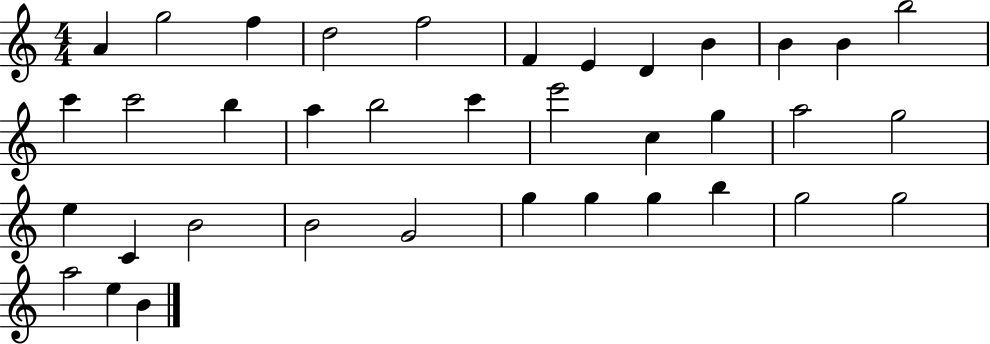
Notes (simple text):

A4/q G5/h F5/q D5/h F5/h F4/q E4/q D4/q B4/q B4/q B4/q B5/h C6/q C6/h B5/q A5/q B5/h C6/q E6/h C5/q G5/q A5/h G5/h E5/q C4/q B4/h B4/h G4/h G5/q G5/q G5/q B5/q G5/h G5/h A5/h E5/q B4/q